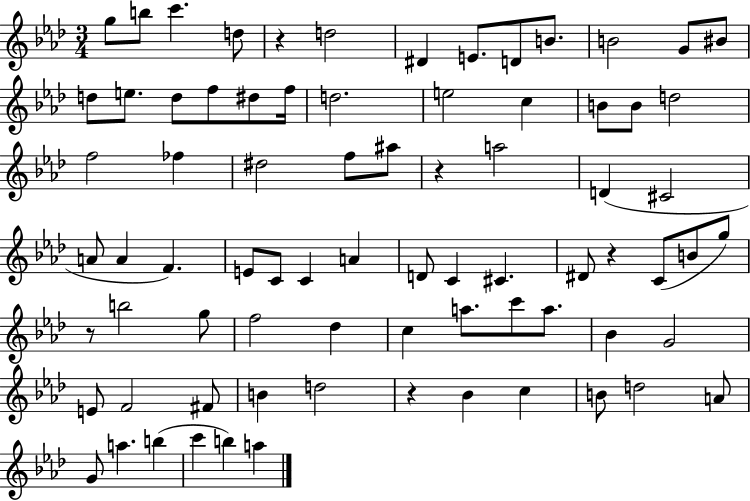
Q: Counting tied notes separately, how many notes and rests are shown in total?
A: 77